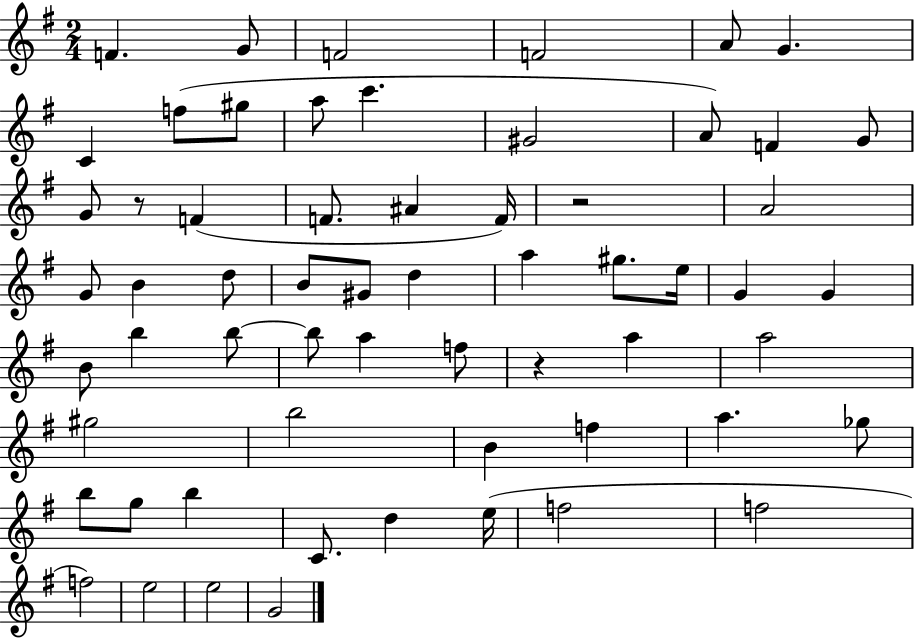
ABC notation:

X:1
T:
M:2/4
L:1/8
K:G
=F3 G | =F4 | =F4 | A G3 |
C2 (=f ^g | a c'3 | ^G4 | A) =F2 G |
G z (=F2 | =F3/2 ^A2 =F/2) | z4 | A4 |
G B2 d | B ^G d2 | a2 ^g3/2 e/2 | G2 G2 |
B b2 b- | b a2 =f | z2 a2 | a4 |
^g4 | b4 | B2 =f2 | a3 _g |
b g b2 | C3/2 d2 (e/2 | =f4 | =f4 |
=f4) | e4 | e4 | G4 |]